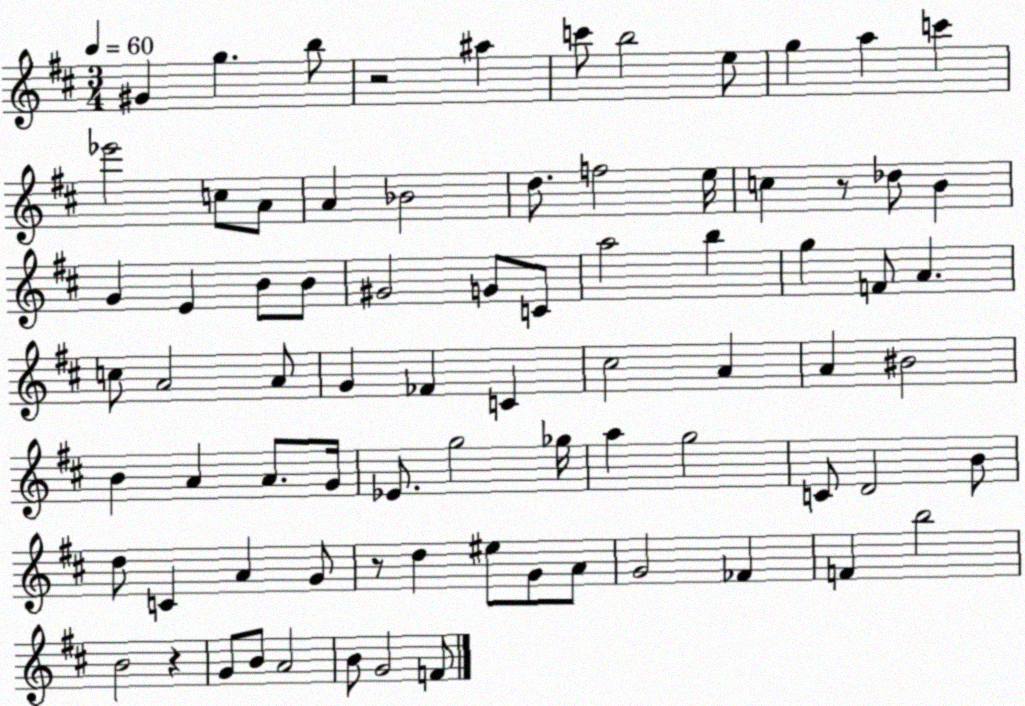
X:1
T:
M:3/4
L:1/8
Q:1/4=60
K:D
^G2 =g3 b | z4 ^a2 | =c' b4 e | g2 a2 =c'2 |
_e'4 =c A | A2 _B4 | d3/2 =f4 e/2 | =c2 z _d B2 |
G2 E2 B B | ^G4 =G =C | a4 b2 | g2 =F A3 |
=c A4 A | G2 _F2 =C2 | c4 A2 | A2 ^B4 |
B2 A2 A3/2 G/2 | _E3/2 g4 _g/2 | a2 g4 | =C D4 B |
d =C2 A2 G | z d2 ^e G A | G4 _F2 | =F2 b4 |
B4 z2 | G B A4 | B G4 =F |]